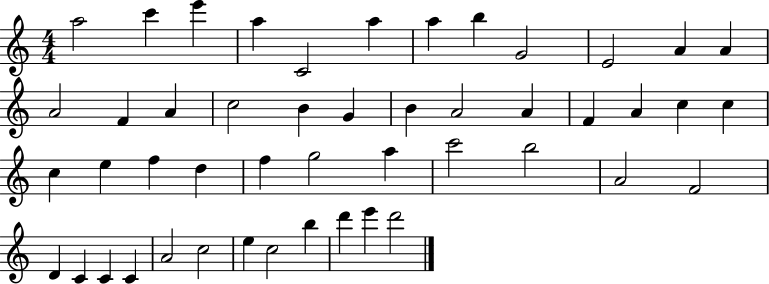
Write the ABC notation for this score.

X:1
T:
M:4/4
L:1/8
K:C
a4 c'2 e'2 | a2 C4 a2 | a2 b2 G4 | E4 A2 A2 |
A4 F2 A2 | c4 B2 G2 | B2 A4 A2 | F2 A2 c2 c2 |
c2 e2 f2 d2 | f2 g4 a2 | c'4 b4 | A4 F4 |
D2 C2 C2 C2 | A4 c4 | e2 c4 b2 | d'2 e'2 d'4 |]